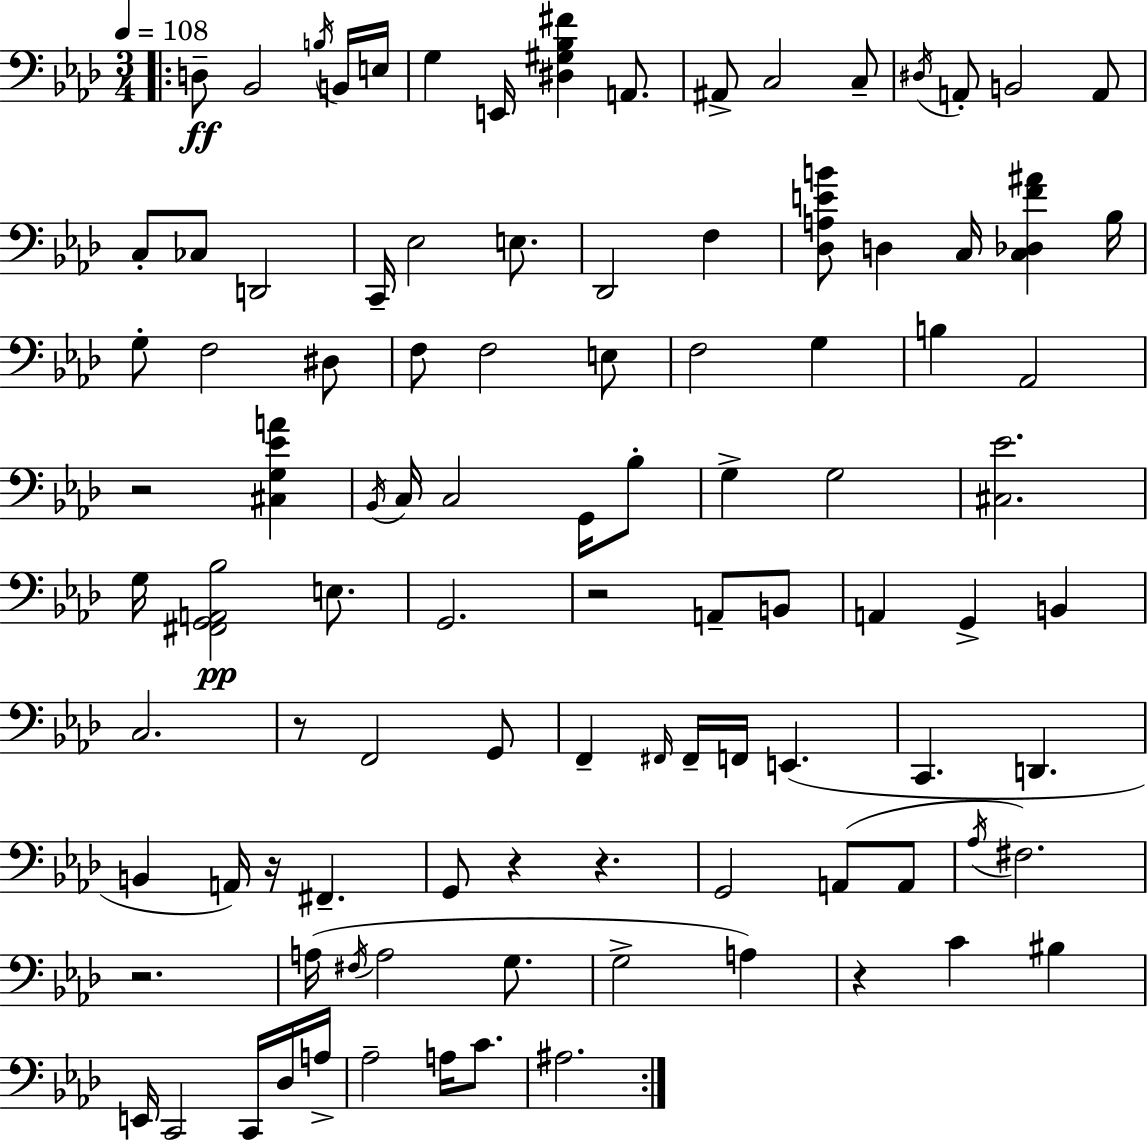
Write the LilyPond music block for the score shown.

{
  \clef bass
  \numericTimeSignature
  \time 3/4
  \key f \minor
  \tempo 4 = 108
  \repeat volta 2 { \bar ".|:" d8--\ff bes,2 \acciaccatura { b16 } b,16 e16 | g4 e,16 <dis gis bes fis'>4 a,8. | ais,8-> c2 c8-- | \acciaccatura { dis16 } a,8-. b,2 a,8 | \break c8-. ces8 d,2 | c,16-- ees2 e8. | des,2 f4 | <des a e' b'>8 d4 c16 <c des f' ais'>4 bes16 | \break g8-. f2 dis8 | f8 f2 e8 | f2 g4 | b4 aes,2 | \break r2 <cis g ees' a'>4 | \acciaccatura { bes,16 } c16 c2 g,16 bes8-. | g4-> g2 | <cis ees'>2. | \break g16 <fis, g, a, bes>2\pp e8. | g,2. | r2 a,8-- b,8 | a,4 g,4-> b,4 | \break c2. | r8 f,2 g,8 | f,4-- \grace { fis,16 } fis,16-- f,16 e,4.( | c,4. d,4. | \break b,4 a,16) r16 fis,4.-- | g,8 r4 r4. | g,2 a,8( a,8 | \acciaccatura { aes16 }) fis2. | \break r2. | a16( \acciaccatura { fis16 } a2 g8. | g2-> a4) | r4 c'4 bis4 | \break e,16 c,2 c,16 des16 a16-> | aes2-- a16 c'8. | ais2. | }
}